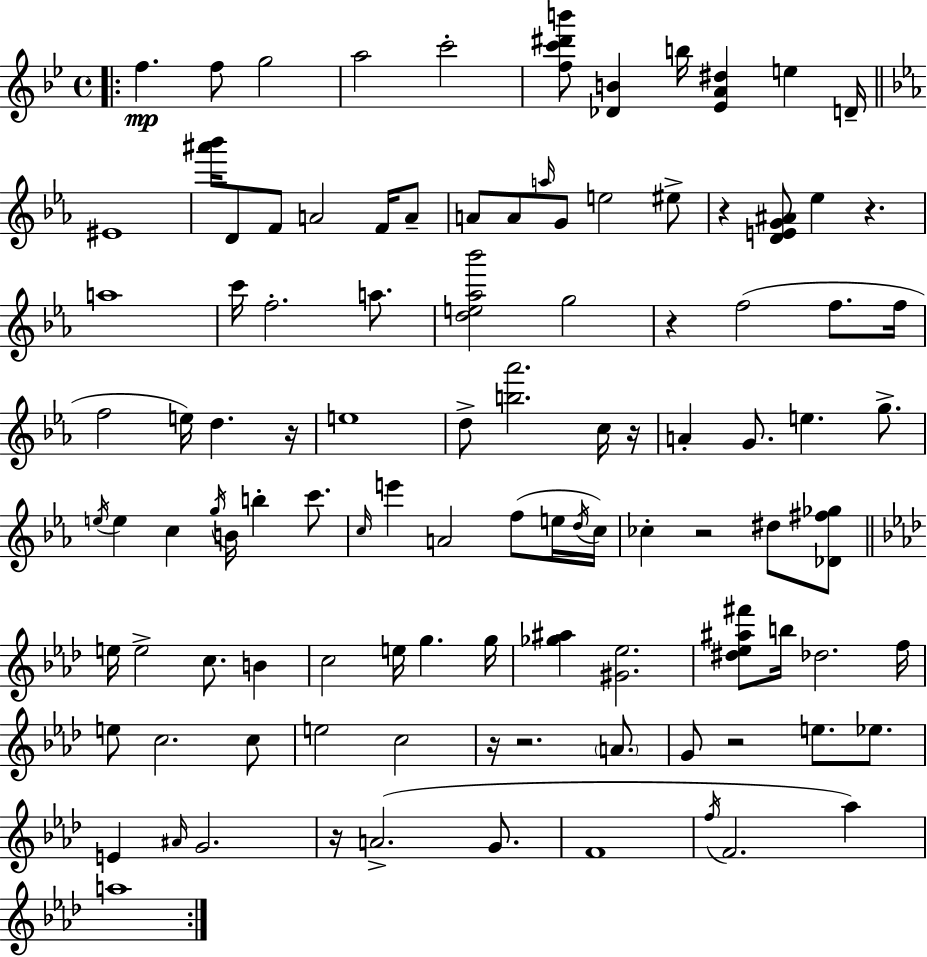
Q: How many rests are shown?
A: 10